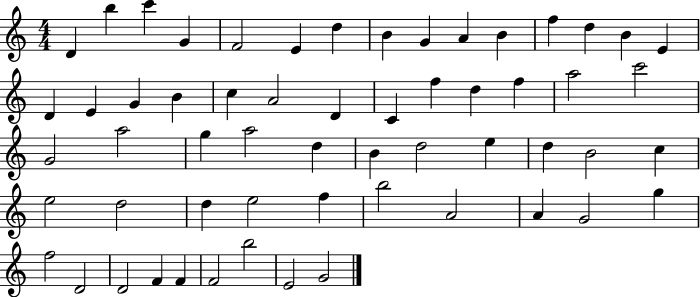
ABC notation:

X:1
T:
M:4/4
L:1/8
K:C
D2 b2 c'2 G2 | F4 E2 d2 | B2 G2 A2 B2 | f2 d2 B2 E2 |
D2 E2 G2 B2 | c2 A4 D2 | C2 f2 d2 f2 | a4 c'4 |
G4 a4 | g2 a4 d2 | B2 d4 e2 | d2 B4 c2 |
e4 d4 | d2 e4 f2 | b4 A4 | A2 G4 g2 |
f4 D4 | D4 F2 F2 | F4 b4 | E4 G4 |]